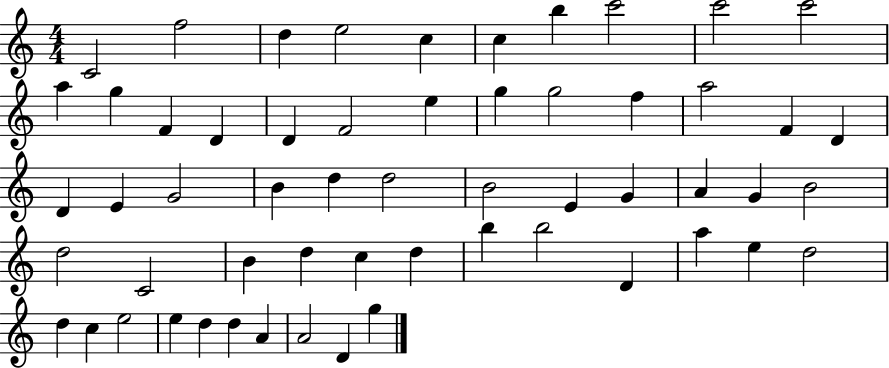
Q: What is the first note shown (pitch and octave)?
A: C4